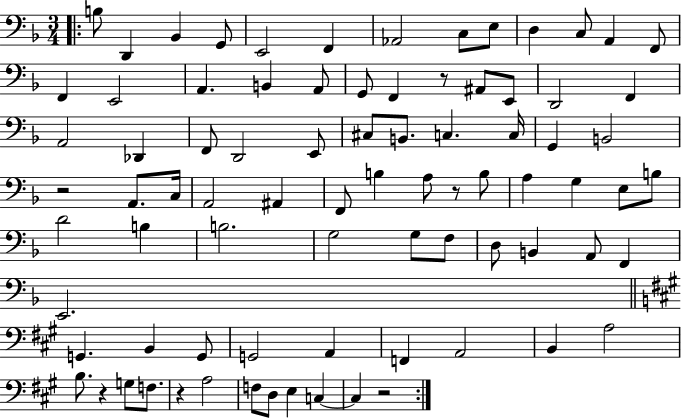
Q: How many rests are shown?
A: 6